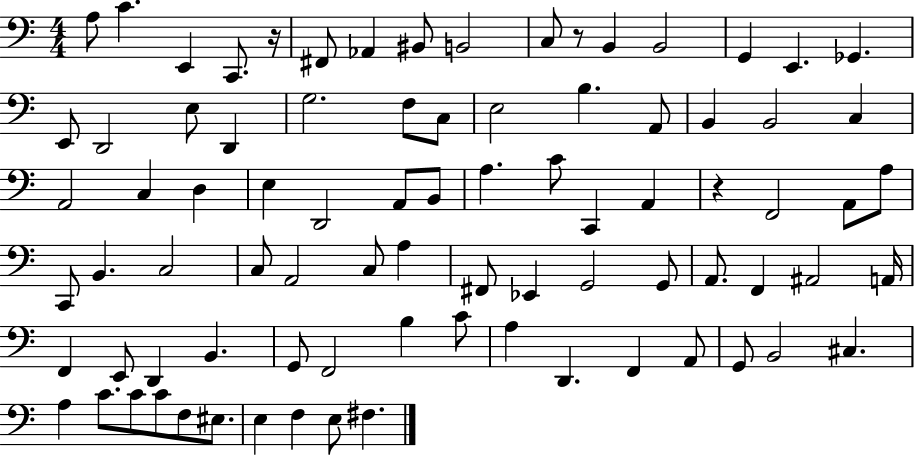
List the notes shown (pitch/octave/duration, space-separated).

A3/e C4/q. E2/q C2/e. R/s F#2/e Ab2/q B#2/e B2/h C3/e R/e B2/q B2/h G2/q E2/q. Gb2/q. E2/e D2/h E3/e D2/q G3/h. F3/e C3/e E3/h B3/q. A2/e B2/q B2/h C3/q A2/h C3/q D3/q E3/q D2/h A2/e B2/e A3/q. C4/e C2/q A2/q R/q F2/h A2/e A3/e C2/e B2/q. C3/h C3/e A2/h C3/e A3/q F#2/e Eb2/q G2/h G2/e A2/e. F2/q A#2/h A2/s F2/q E2/e D2/q B2/q. G2/e F2/h B3/q C4/e A3/q D2/q. F2/q A2/e G2/e B2/h C#3/q. A3/q C4/e. C4/e C4/e F3/e E#3/e. E3/q F3/q E3/e F#3/q.